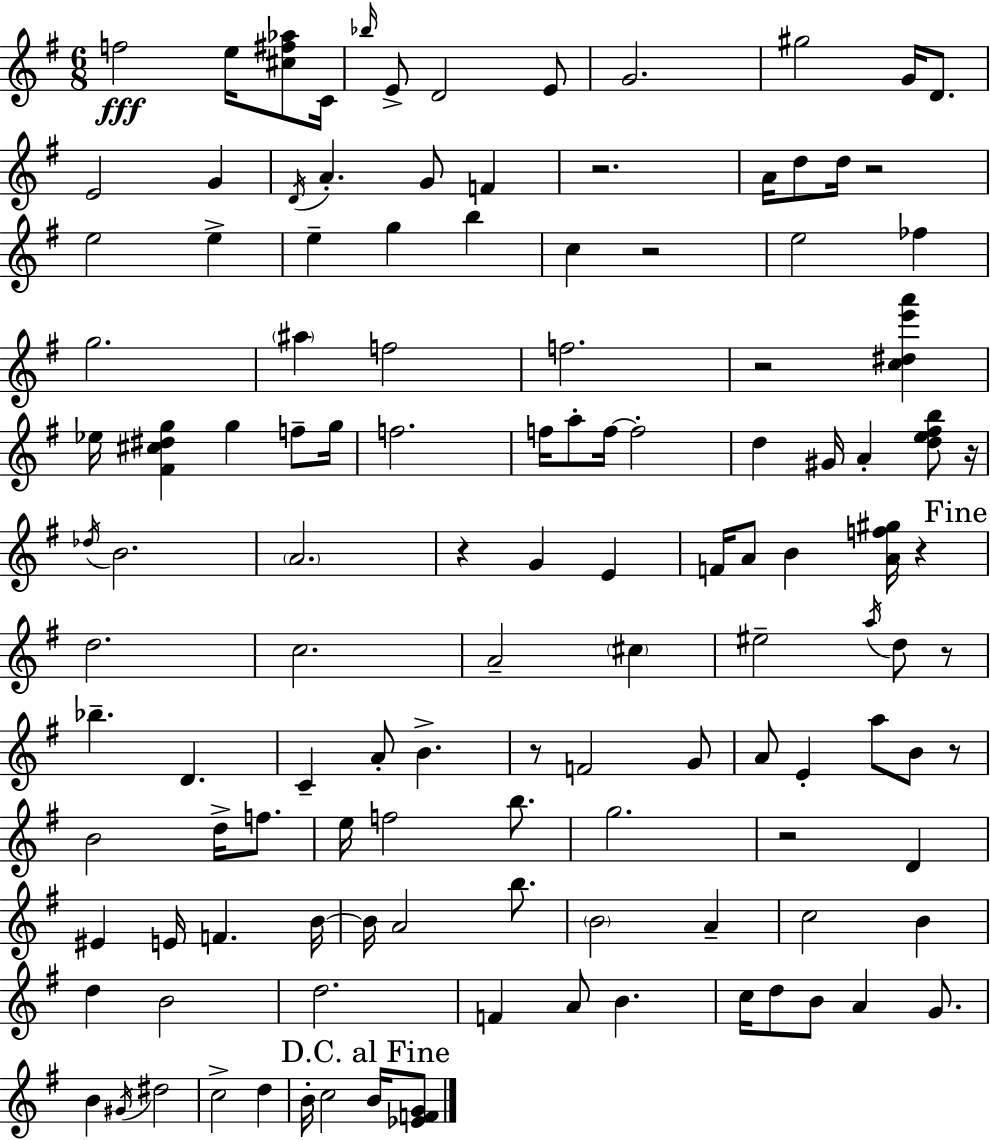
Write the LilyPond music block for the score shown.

{
  \clef treble
  \numericTimeSignature
  \time 6/8
  \key e \minor
  f''2\fff e''16 <cis'' fis'' aes''>8 c'16 | \grace { bes''16 } e'8-> d'2 e'8 | g'2. | gis''2 g'16 d'8. | \break e'2 g'4 | \acciaccatura { d'16 } a'4.-. g'8 f'4 | r2. | a'16 d''8 d''16 r2 | \break e''2 e''4-> | e''4-- g''4 b''4 | c''4 r2 | e''2 fes''4 | \break g''2. | \parenthesize ais''4 f''2 | f''2. | r2 <c'' dis'' e''' a'''>4 | \break ees''16 <fis' cis'' dis'' g''>4 g''4 f''8-- g''16 | f''2. | f''16 a''8-. f''16~ f''2-. | d''4 gis'16 a'4-. <d'' e'' fis'' b''>8 r16 | \break \acciaccatura { des''16 } b'2. | \parenthesize a'2. | r4 g'4 e'4 | f'16 a'8 b'4 <a' f'' gis''>16 r4 | \break \once \override Score.RehearsalMark.break-visibility = #begin-of-line-invisible \once \override Score.RehearsalMark.self-alignment-X = #RIGHT \mark "Fine" d''2. | c''2. | a'2-- \parenthesize cis''4 | eis''2-- \acciaccatura { a''16 } d''8 r8 | \break bes''4.-- d'4. | c'4-- a'8-. b'4.-> | r8 f'2 g'8 | a'8 e'4-. a''8 b'8 r8 | \break b'2 d''16-> f''8. | e''16 f''2 b''8. | g''2. | r2 d'4 | \break eis'4 e'16 f'4. b'16~ | b'16 a'2 b''8. | \parenthesize b'2 a'4-- | c''2 b'4 | \break d''4 b'2 | d''2. | f'4 a'8 b'4. | c''16 d''8 b'8 a'4 g'8. | \break b'4 \acciaccatura { gis'16 } dis''2 | c''2-> d''4 | b'16-. c''2 b'16 <ees' f' g'>8 | \once \override Score.RehearsalMark.break-visibility = #begin-of-line-invisible \once \override Score.RehearsalMark.self-alignment-X = #RIGHT \mark "D.C. al Fine" \bar "|."
}